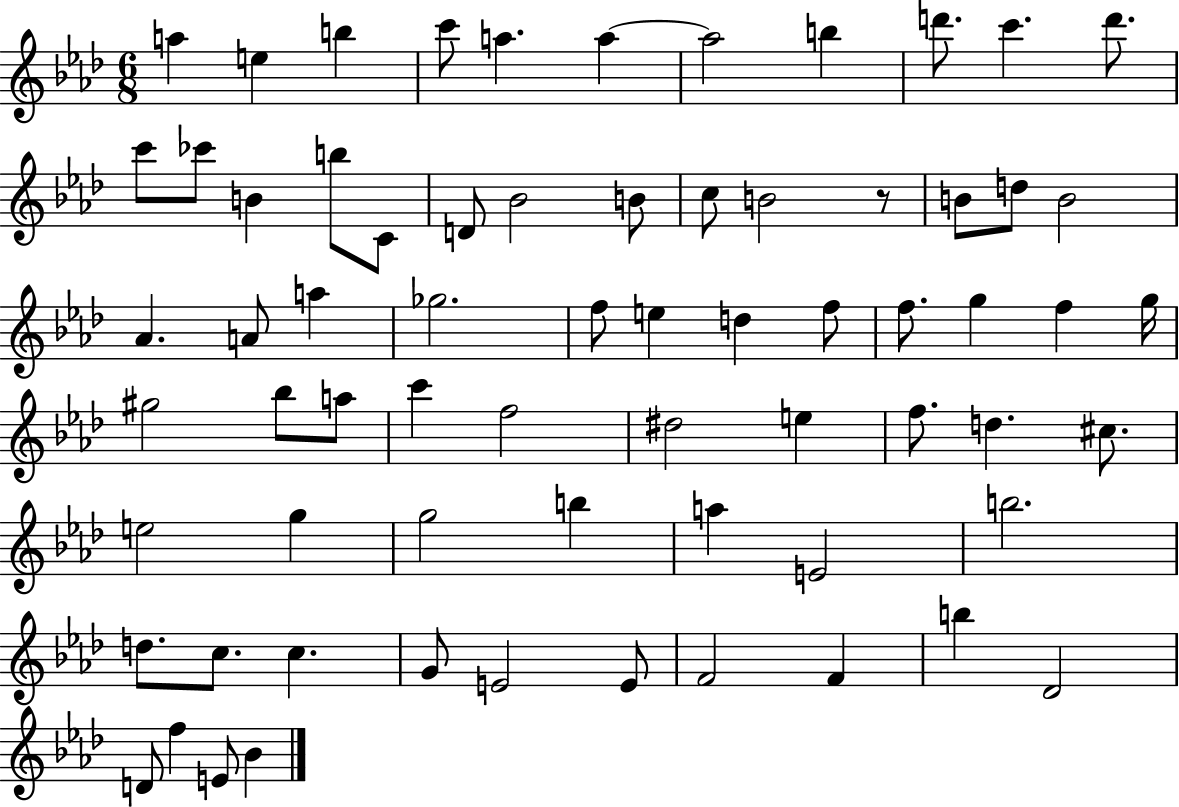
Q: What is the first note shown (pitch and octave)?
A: A5